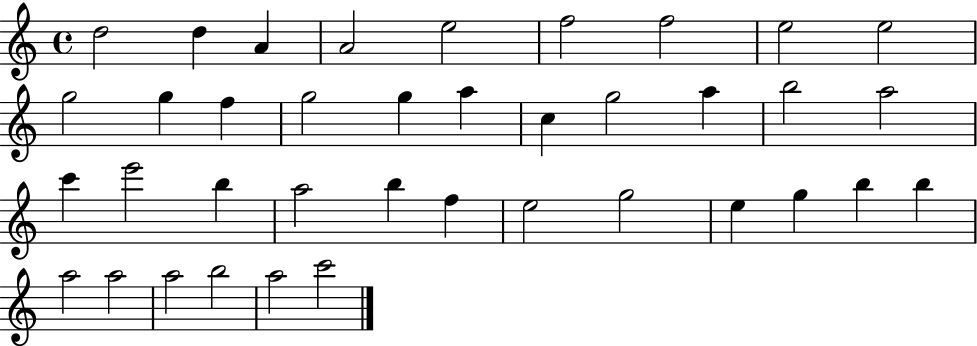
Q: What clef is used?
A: treble